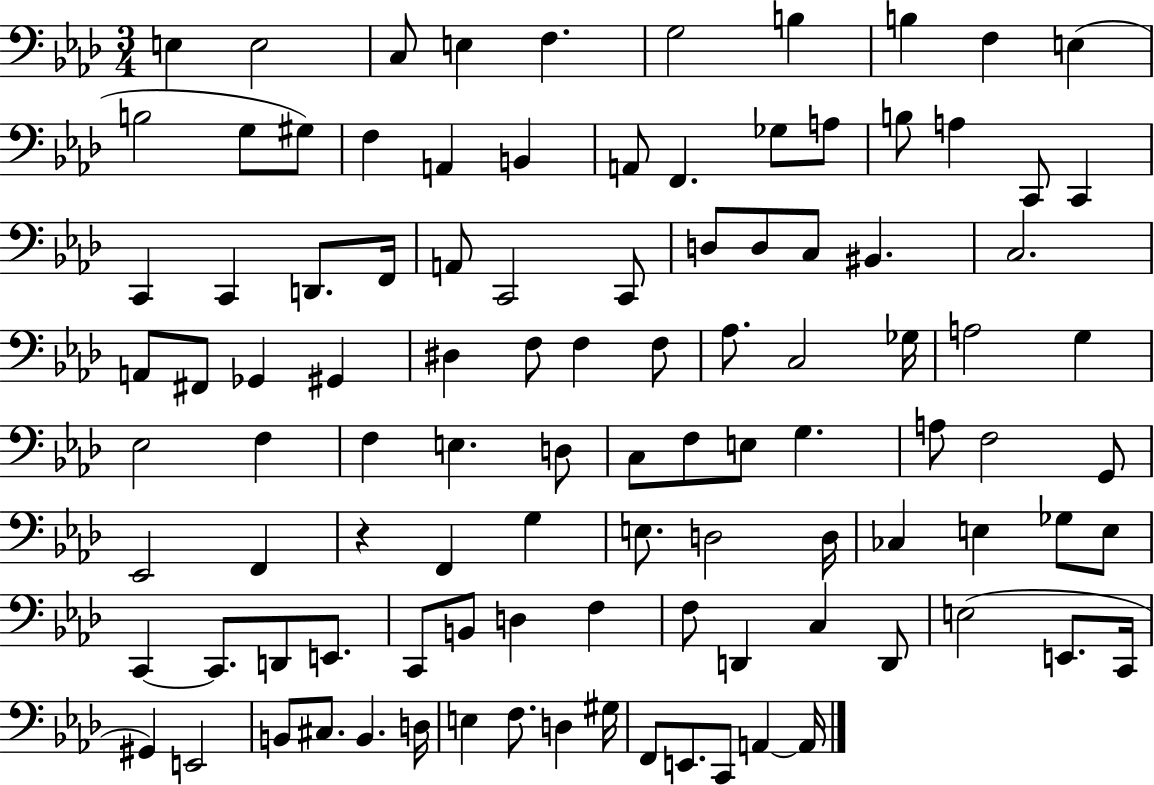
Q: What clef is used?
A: bass